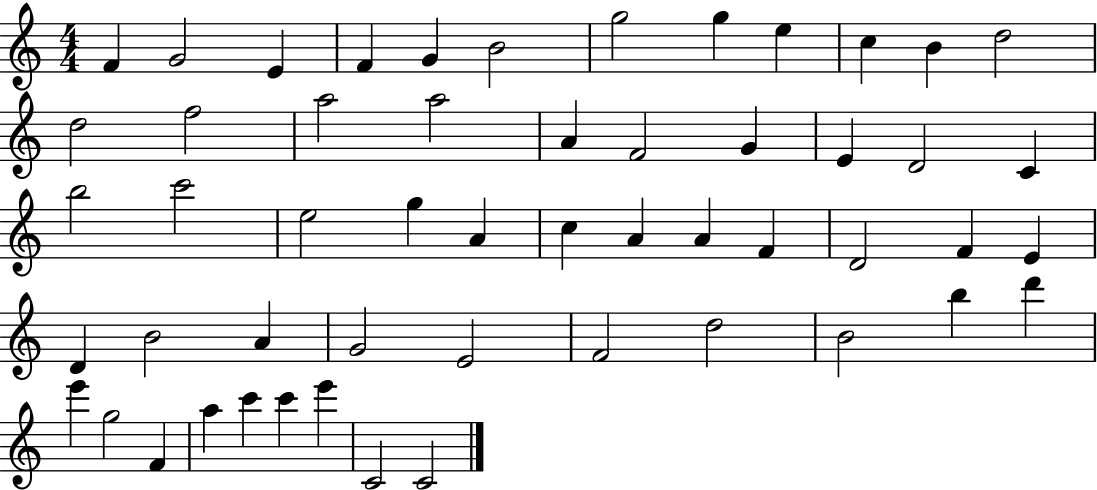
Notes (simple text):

F4/q G4/h E4/q F4/q G4/q B4/h G5/h G5/q E5/q C5/q B4/q D5/h D5/h F5/h A5/h A5/h A4/q F4/h G4/q E4/q D4/h C4/q B5/h C6/h E5/h G5/q A4/q C5/q A4/q A4/q F4/q D4/h F4/q E4/q D4/q B4/h A4/q G4/h E4/h F4/h D5/h B4/h B5/q D6/q E6/q G5/h F4/q A5/q C6/q C6/q E6/q C4/h C4/h